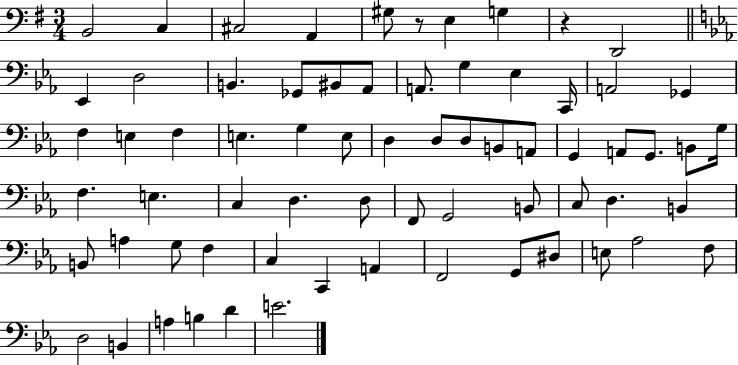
X:1
T:
M:3/4
L:1/8
K:G clef=bass
B,,4 C,2 | ^C,4 A,,2 | ^G, z E,2 =G,2 | z2 D,,4 ||
K:Cm clef=bass
E,,2 D,4 | =B,,3 _G,, ^B,, A,, | =A,,3/2 G,2 E,2 C,,/2 | =A,,4 _G,,2 |
F,2 =E,2 F,2 | =E,3 G,2 =E, | D,2 D, D, =B,, =A,, | G,,2 =A,, G,,3/2 =B,, G,/2 |
F,3 =E,3 | C,2 D,3 D, | F,, G,,4 =B,, | C, D,3 =B,,2 |
=B,, =A,2 G, F,2 | C,2 C,,2 =A,,2 | F,,4 G,, ^D, | =E, A,4 F, |
D,4 =B,,2 | =A,2 =B,2 D2 | =E6 |]